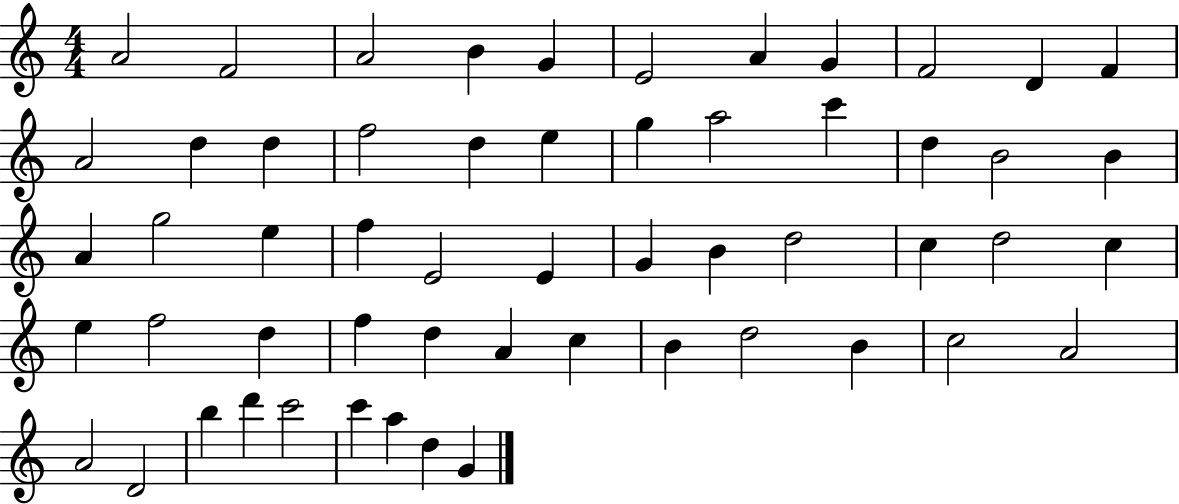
A4/h F4/h A4/h B4/q G4/q E4/h A4/q G4/q F4/h D4/q F4/q A4/h D5/q D5/q F5/h D5/q E5/q G5/q A5/h C6/q D5/q B4/h B4/q A4/q G5/h E5/q F5/q E4/h E4/q G4/q B4/q D5/h C5/q D5/h C5/q E5/q F5/h D5/q F5/q D5/q A4/q C5/q B4/q D5/h B4/q C5/h A4/h A4/h D4/h B5/q D6/q C6/h C6/q A5/q D5/q G4/q